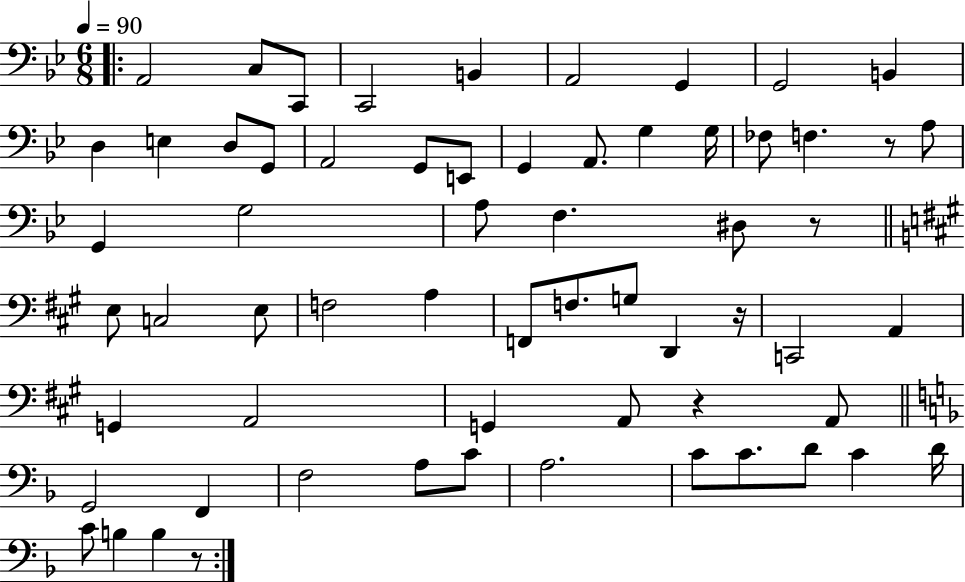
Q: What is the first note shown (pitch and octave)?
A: A2